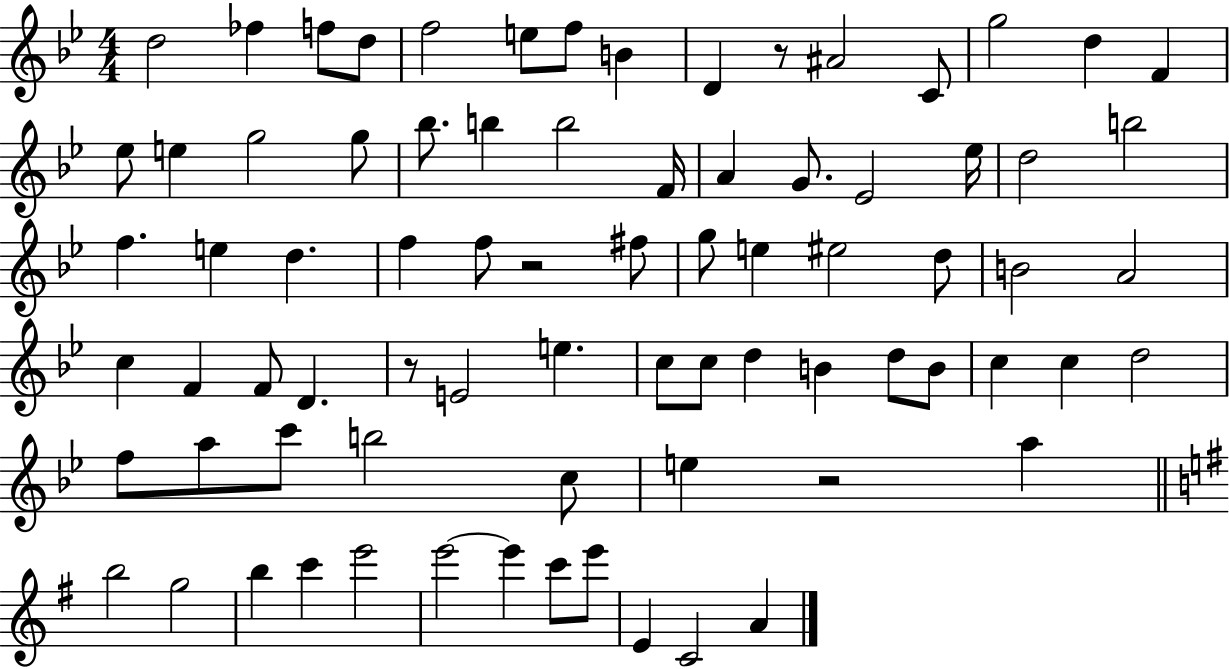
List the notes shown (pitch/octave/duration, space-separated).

D5/h Fb5/q F5/e D5/e F5/h E5/e F5/e B4/q D4/q R/e A#4/h C4/e G5/h D5/q F4/q Eb5/e E5/q G5/h G5/e Bb5/e. B5/q B5/h F4/s A4/q G4/e. Eb4/h Eb5/s D5/h B5/h F5/q. E5/q D5/q. F5/q F5/e R/h F#5/e G5/e E5/q E#5/h D5/e B4/h A4/h C5/q F4/q F4/e D4/q. R/e E4/h E5/q. C5/e C5/e D5/q B4/q D5/e B4/e C5/q C5/q D5/h F5/e A5/e C6/e B5/h C5/e E5/q R/h A5/q B5/h G5/h B5/q C6/q E6/h E6/h E6/q C6/e E6/e E4/q C4/h A4/q